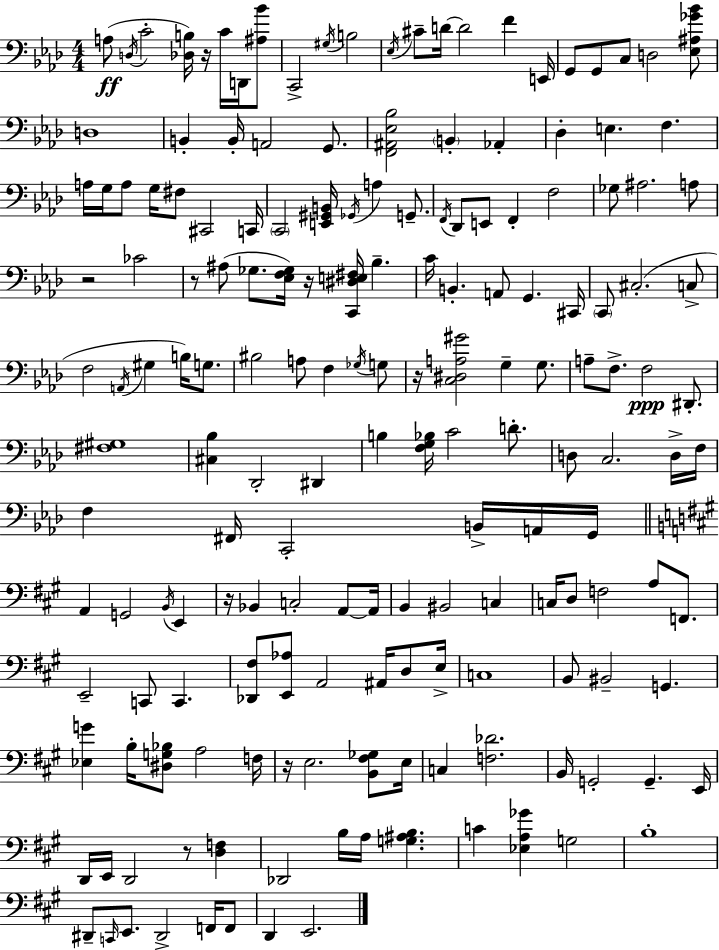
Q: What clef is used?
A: bass